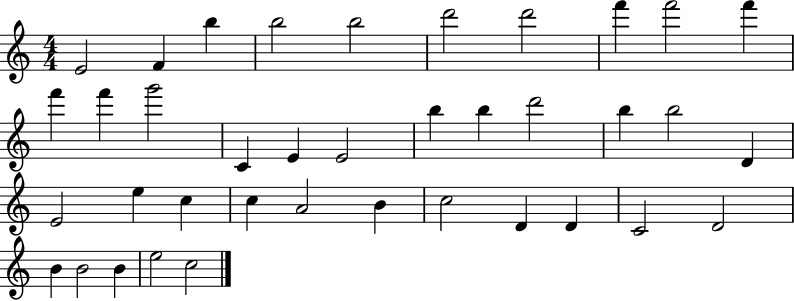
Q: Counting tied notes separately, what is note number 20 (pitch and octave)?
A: B5